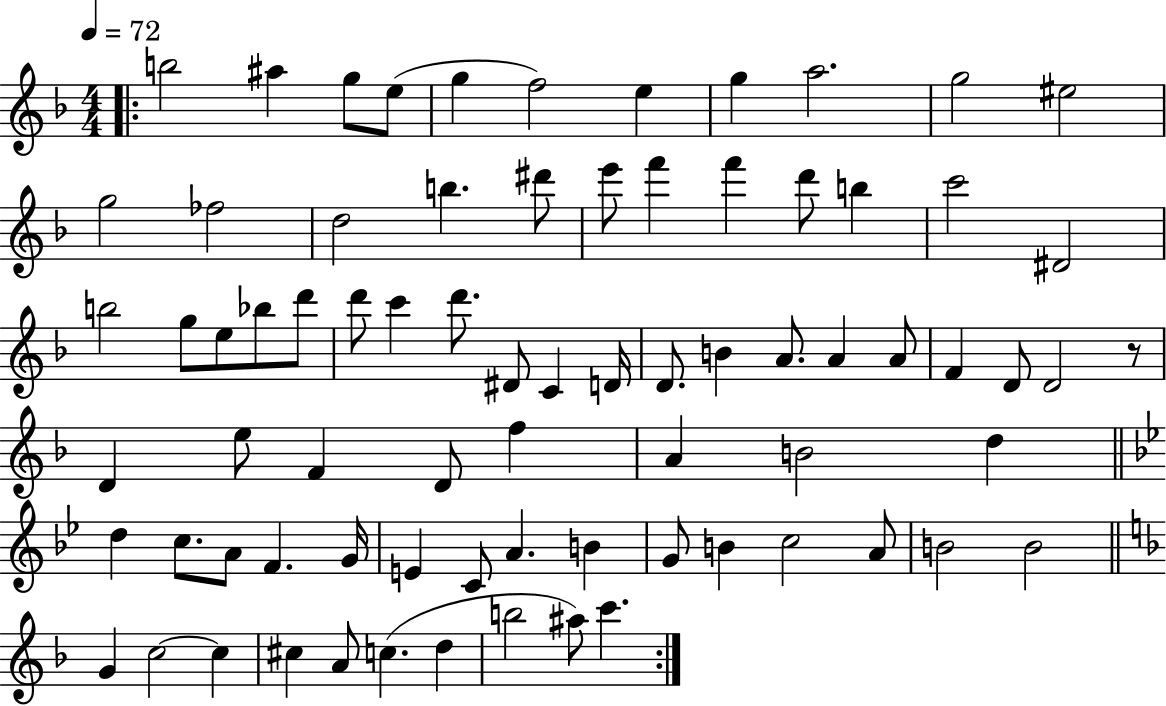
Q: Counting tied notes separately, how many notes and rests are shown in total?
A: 76